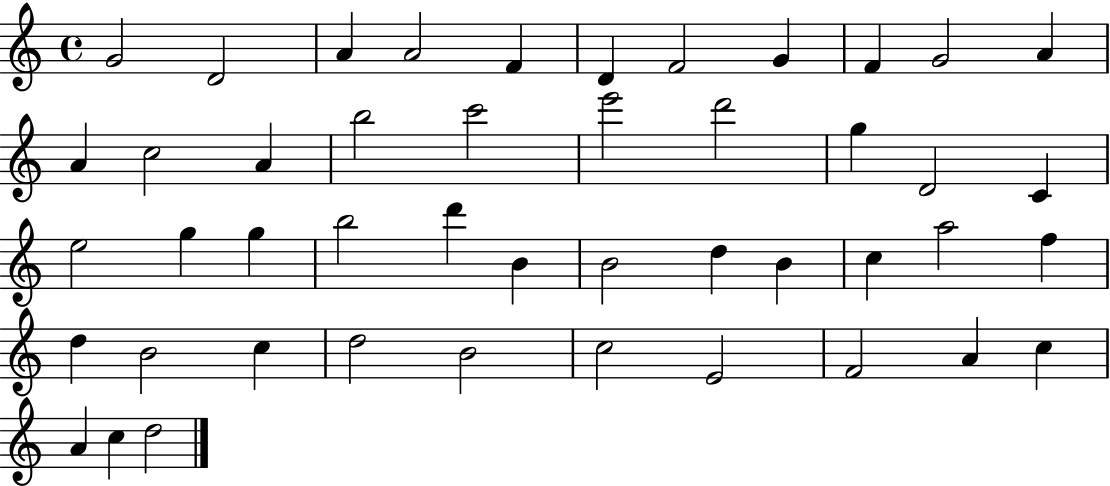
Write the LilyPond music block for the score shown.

{
  \clef treble
  \time 4/4
  \defaultTimeSignature
  \key c \major
  g'2 d'2 | a'4 a'2 f'4 | d'4 f'2 g'4 | f'4 g'2 a'4 | \break a'4 c''2 a'4 | b''2 c'''2 | e'''2 d'''2 | g''4 d'2 c'4 | \break e''2 g''4 g''4 | b''2 d'''4 b'4 | b'2 d''4 b'4 | c''4 a''2 f''4 | \break d''4 b'2 c''4 | d''2 b'2 | c''2 e'2 | f'2 a'4 c''4 | \break a'4 c''4 d''2 | \bar "|."
}